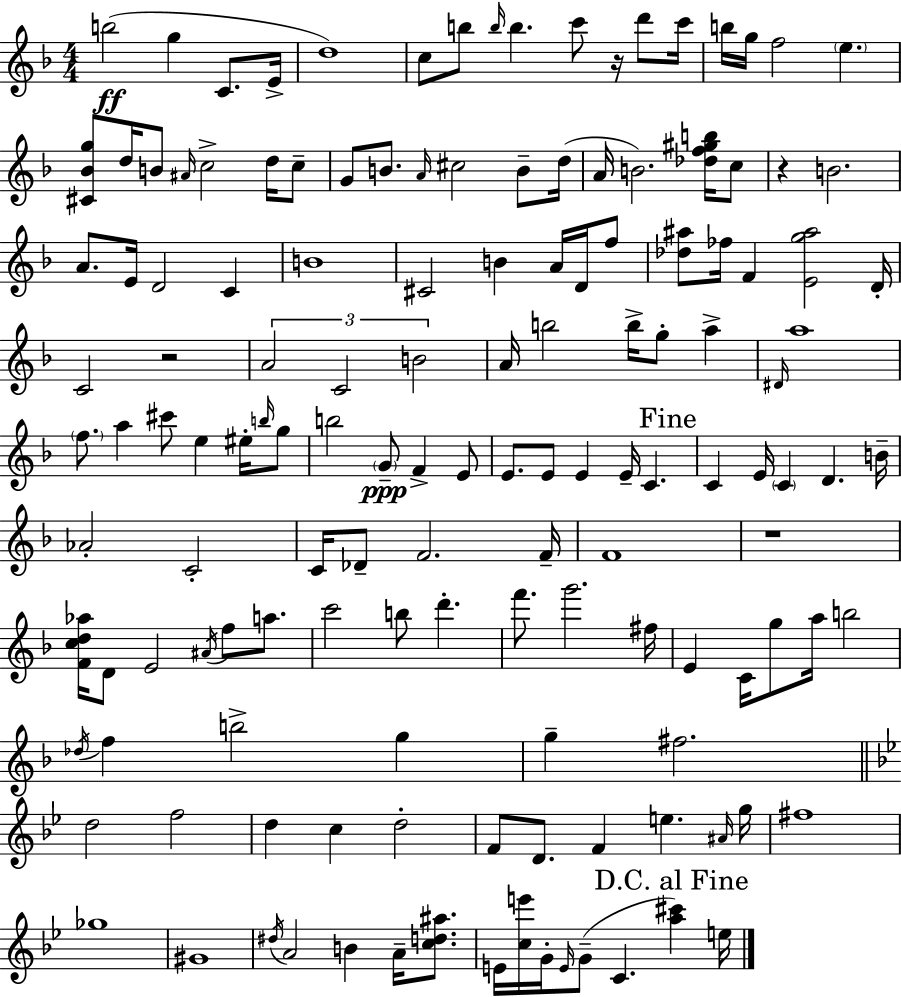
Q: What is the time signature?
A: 4/4